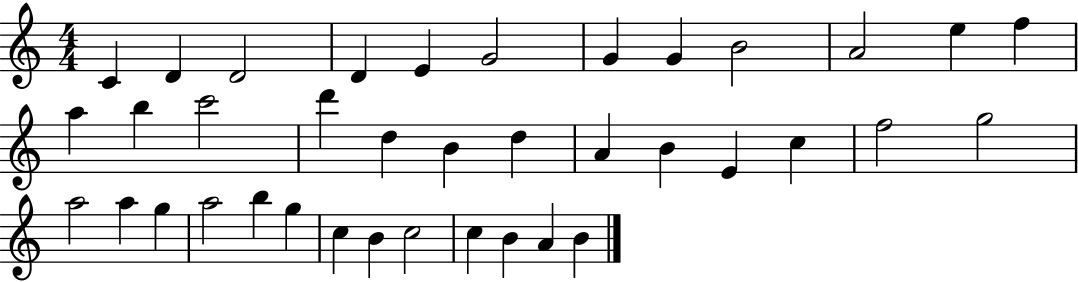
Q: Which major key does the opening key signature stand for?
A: C major